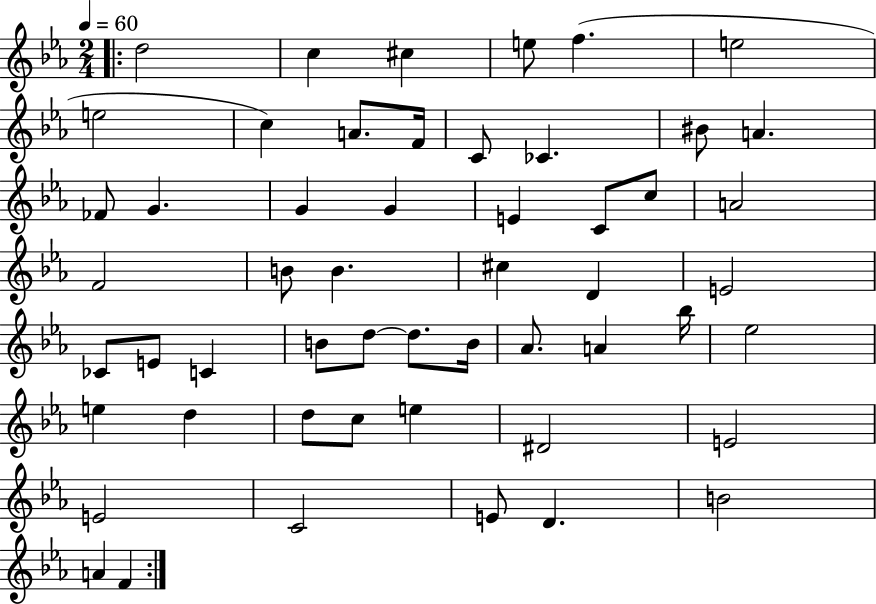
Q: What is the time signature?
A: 2/4